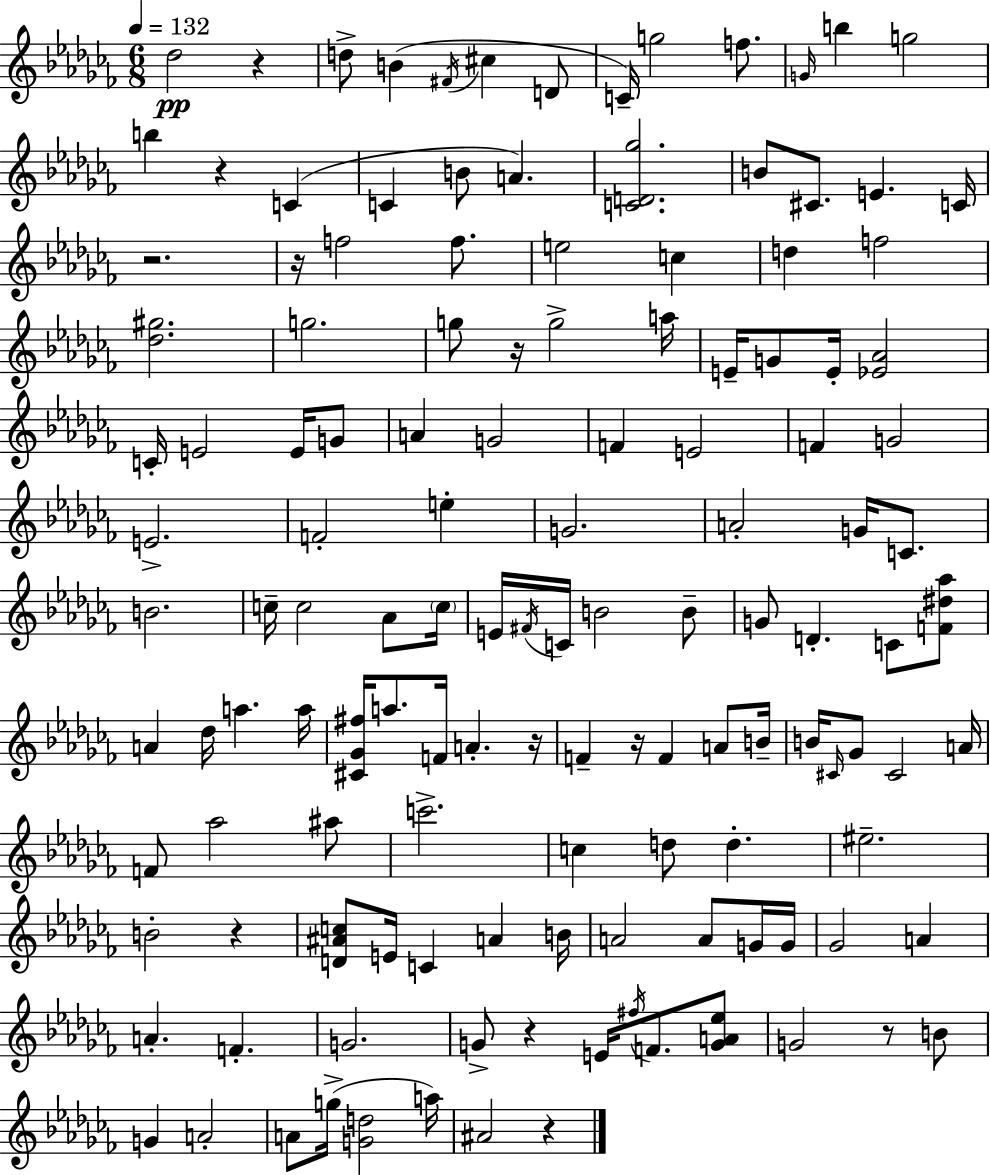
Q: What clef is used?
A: treble